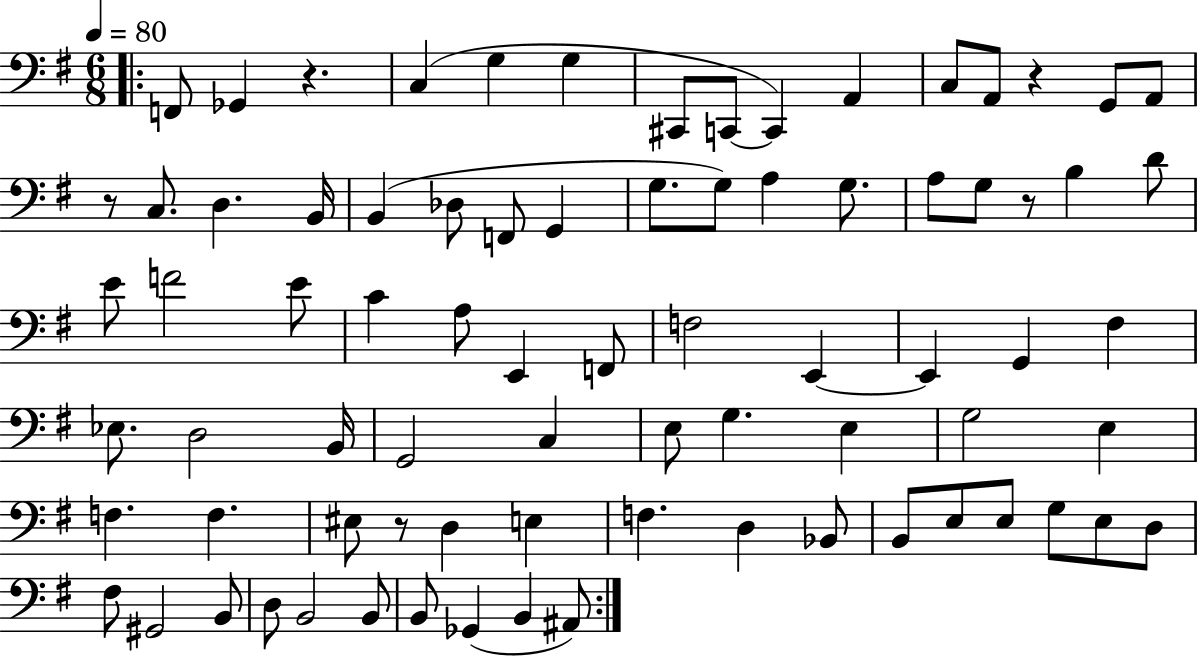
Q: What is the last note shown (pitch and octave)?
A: A#2